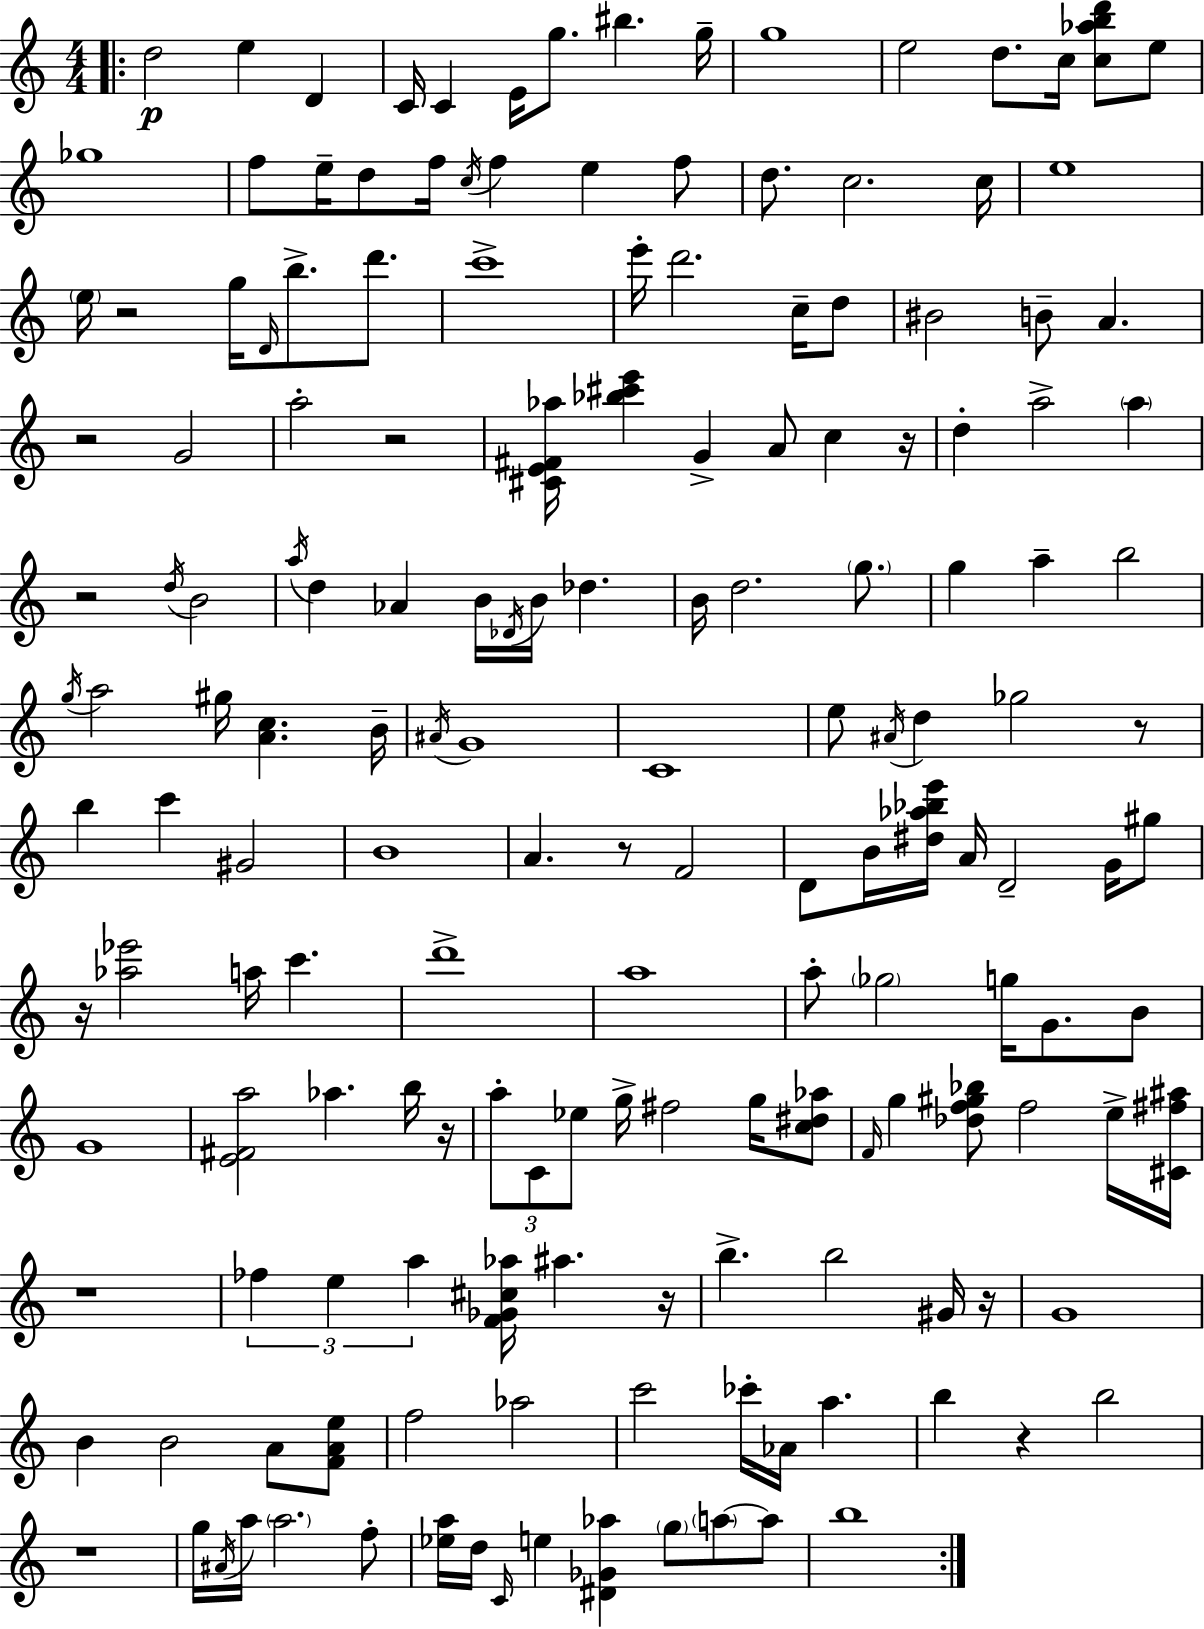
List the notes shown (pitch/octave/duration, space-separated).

D5/h E5/q D4/q C4/s C4/q E4/s G5/e. B#5/q. G5/s G5/w E5/h D5/e. C5/s [C5,Ab5,B5,D6]/e E5/e Gb5/w F5/e E5/s D5/e F5/s {C5/s} F5/q E5/q F5/e D5/e. C5/h. C5/s E5/w E5/s R/h G5/s {D4/s} B5/e. D6/e. C6/w E6/s D6/h. C5/s D5/e B#4/h B4/e A4/q. R/h G4/h A5/h R/h [C#4,E4,F#4,Ab5]/s [Bb5,C#6,E6]/q G4/q A4/e C5/q R/s D5/q A5/h A5/q R/h {D5/s} B4/h {A5/s} D5/q Ab4/q B4/s {Db4/s} B4/s Db5/q. B4/s D5/h. G5/e. G5/q A5/q B5/h {G5/s} A5/h G#5/s [A4,C5]/q. B4/s {A#4/s} G4/w C4/w E5/e {A#4/s} D5/q Gb5/h R/e B5/q C6/q G#4/h B4/w A4/q. R/e F4/h D4/e B4/s [D#5,Ab5,Bb5,E6]/s A4/s D4/h G4/s G#5/e R/s [Ab5,Eb6]/h A5/s C6/q. D6/w A5/w A5/e Gb5/h G5/s G4/e. B4/e G4/w [E4,F#4,A5]/h Ab5/q. B5/s R/s 3(A5/e C4/e Eb5/e) G5/s F#5/h G5/s [C5,D#5,Ab5]/e {F4/s} G5/q [Db5,F5,G#5,Bb5]/e F5/h E5/s [C#4,F#5,A#5]/s R/w 3(Fb5/q E5/q A5/q) [F4,Gb4,C#5,Ab5]/s A#5/q. R/s B5/q. B5/h G#4/s R/s G4/w B4/q B4/h A4/e [F4,A4,E5]/e F5/h Ab5/h C6/h Cb6/s Ab4/s A5/q. B5/q R/q B5/h R/w G5/s {A#4/s} A5/s A5/h. F5/e [Eb5,A5]/s D5/s {C4/s} E5/q [D#4,Gb4,Ab5]/q G5/e A5/e A5/e B5/w